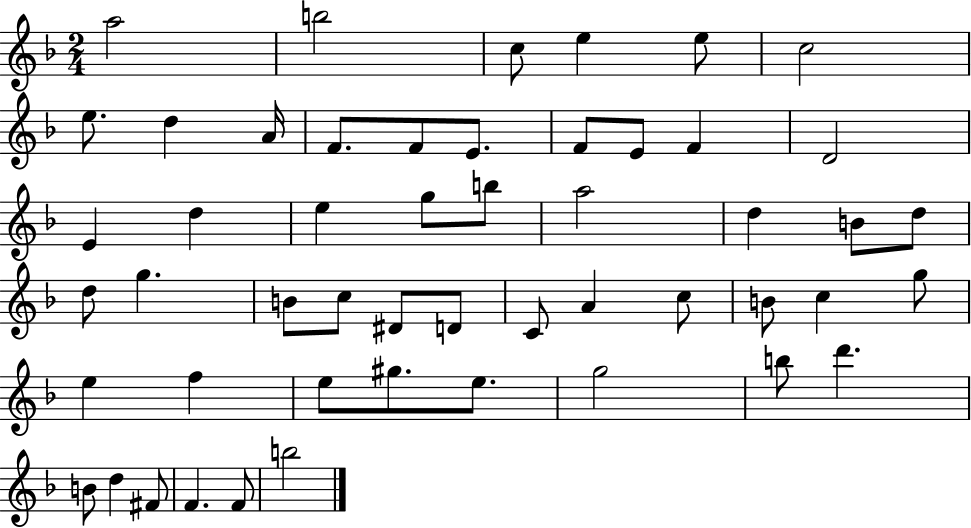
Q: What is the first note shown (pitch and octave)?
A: A5